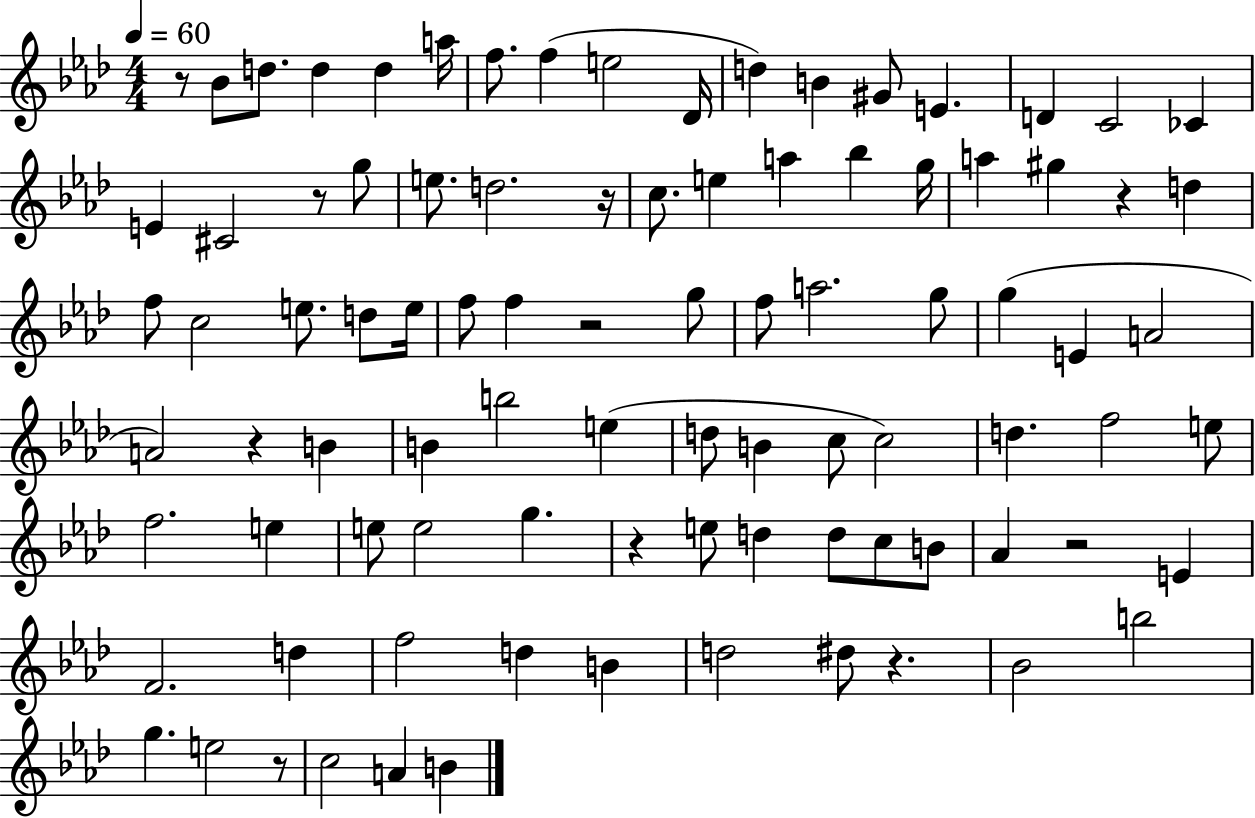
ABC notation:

X:1
T:
M:4/4
L:1/8
Q:1/4=60
K:Ab
z B =d3/2 =d2 =d2 =a/2 | f3/2 (f2 =e4 D/2 | =d2) =B2 ^G =E3 | =D2 C4 _C2 |
=E2 ^C4 z g | =e3/2 =d6 z/2 | c3/2 =e2 =a2 b2 g/2 | =a2 ^g2 z2 =d2 |
f c4 =e3/2 =d =e/2 | f f2 z4 g | f =a6 g | (g2 =E2 =A4 |
=A4) z2 =B2 | =B2 =b4 (=e2 | =d =B2 c c4) | =d3 f4 =e |
f6 =e2 | =e =e4 g3 | z2 =e =d2 =d c =B | A2 z4 =E2 |
F6 =d2 | f4 =d2 =B2 | =d4 ^d z3 | B4 =b4 |
g3 =e4 z | c4 =A2 =B2 |]